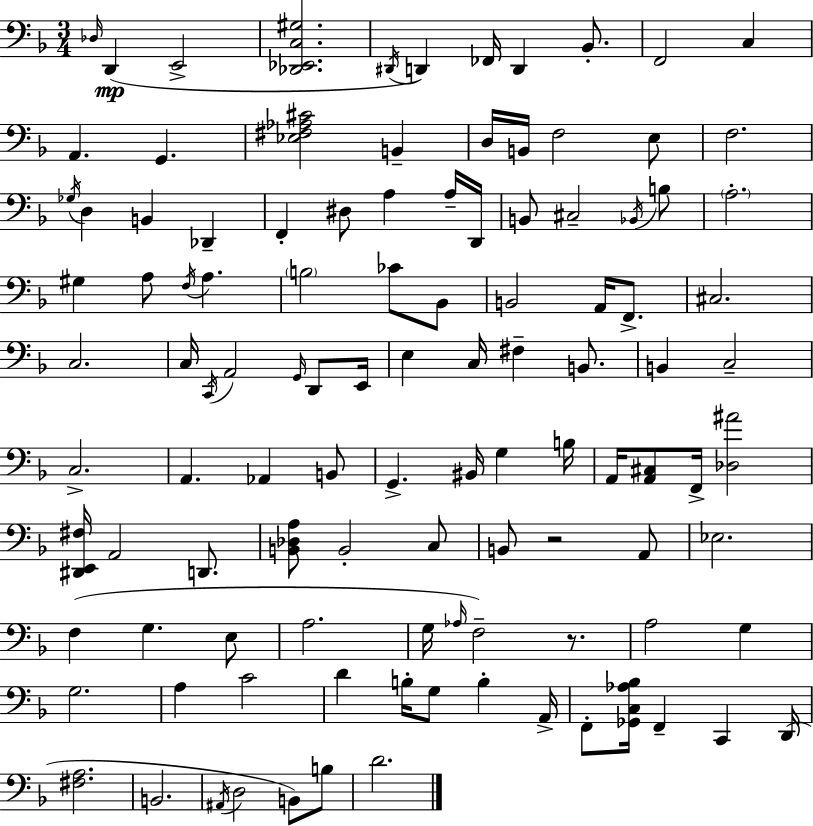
{Db3/s} D2/q E2/h [Db2,Eb2,C3,G#3]/h. {D#2/s} D2/q Fb2/s D2/q Bb2/e. F2/h C3/q A2/q. G2/q. [Eb3,F#3,Ab3,C#4]/h B2/q D3/s B2/s F3/h E3/e F3/h. {Gb3/s} D3/q B2/q Db2/q F2/q D#3/e A3/q A3/s D2/s B2/e C#3/h {Bb2/s} B3/e A3/h. G#3/q A3/e {F3/s} A3/q. B3/h Cb4/e Bb2/e B2/h A2/s F2/e. C#3/h. C3/h. C3/s {C2/s} A2/h {G2/s} D2/e E2/s E3/q C3/s F#3/q B2/e. B2/q C3/h C3/h. A2/q. Ab2/q B2/e G2/q. B#2/s G3/q B3/s A2/s [A2,C#3]/e F2/s [Db3,A#4]/h [D#2,E2,F#3]/s A2/h D2/e. [B2,Db3,A3]/e B2/h C3/e B2/e R/h A2/e Eb3/h. F3/q G3/q. E3/e A3/h. G3/s {Ab3/s} F3/h R/e. A3/h G3/q G3/h. A3/q C4/h D4/q B3/s G3/e B3/q A2/s F2/e [Gb2,C3,Ab3,Bb3]/s F2/q C2/q D2/s [F#3,A3]/h. B2/h. {A#2/s} D3/h B2/e B3/e D4/h.